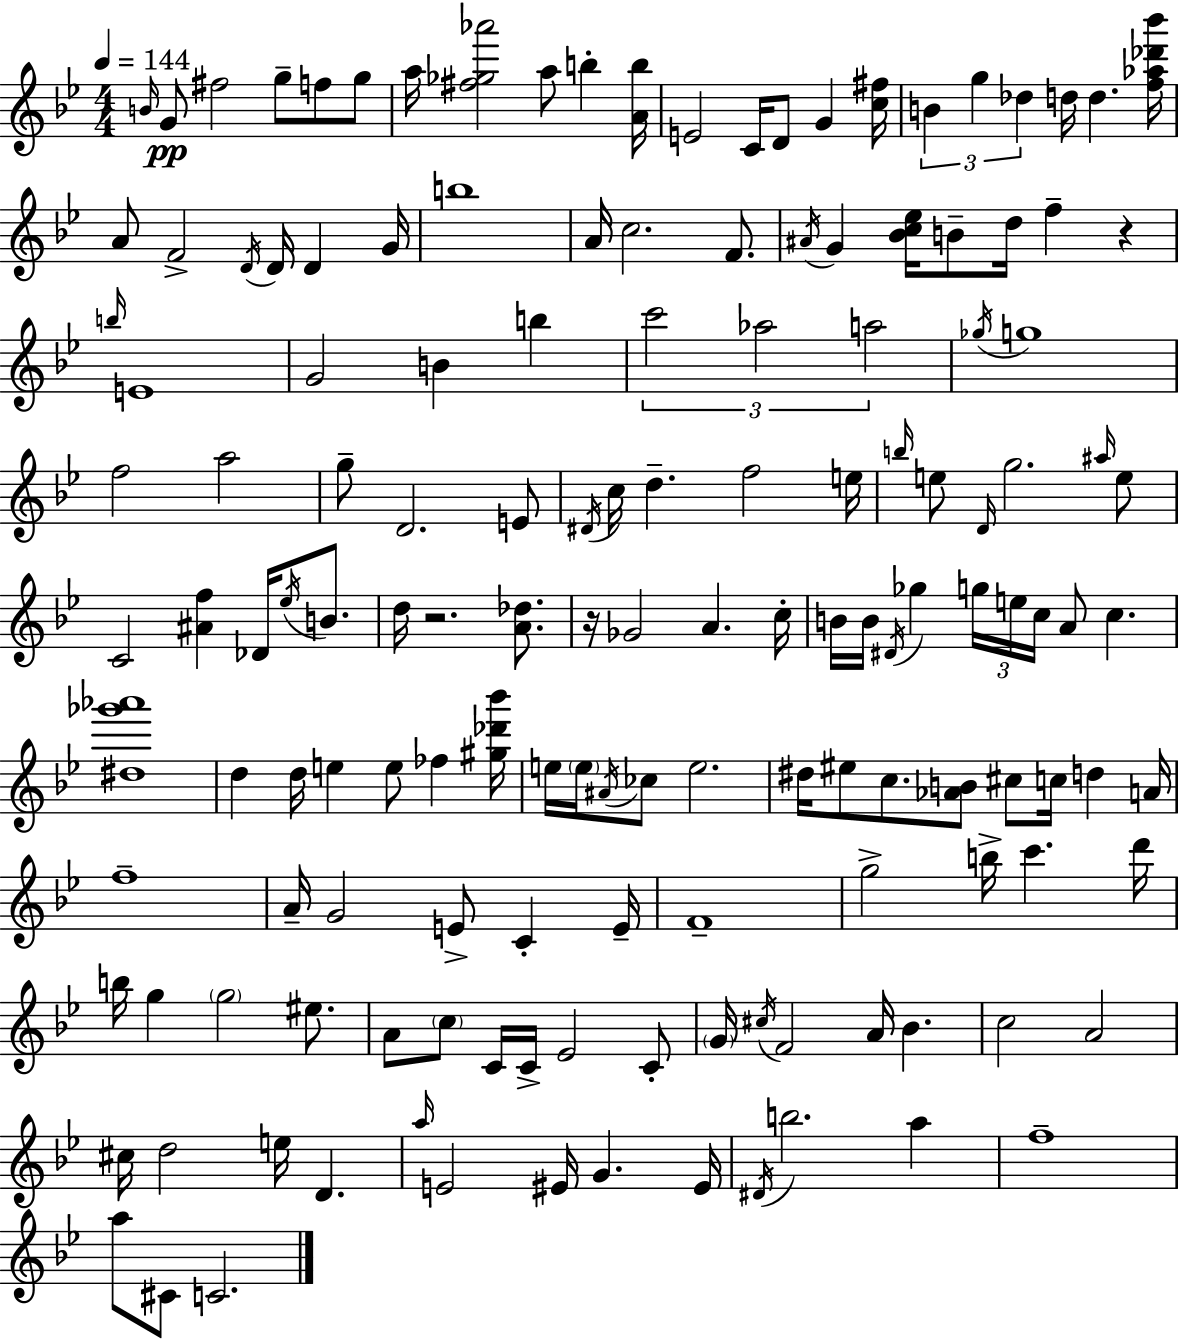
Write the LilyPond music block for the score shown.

{
  \clef treble
  \numericTimeSignature
  \time 4/4
  \key bes \major
  \tempo 4 = 144
  \grace { b'16 }\pp g'8 fis''2 g''8-- f''8 g''8 | a''16 <fis'' ges'' aes'''>2 a''8 b''4-. <a' b''>16 | e'2 c'16 d'8 g'4 <c'' fis''>16 | \tuplet 3/2 { b'4 g''4 des''4 } d''16 d''4. <f'' aes'' des''' bes'''>16 | \break a'8 f'2-> \acciaccatura { d'16 } d'16 d'4 g'16 | b''1 | a'16 c''2. f'8. | \acciaccatura { ais'16 } g'4 <bes' c'' ees''>16 b'8-- d''16 f''4-- r4 | \break \grace { b''16 } e'1 | g'2 b'4 b''4 | \tuplet 3/2 { c'''2 aes''2 a''2 } | \acciaccatura { ges''16 } g''1 | \break f''2 a''2 | g''8-- d'2. e'8 | \acciaccatura { dis'16 } c''16 d''4.-- f''2 e''16 | \grace { b''16 } e''8 \grace { d'16 } g''2. \grace { ais''16 } e''8 | \break c'2 <ais' f''>4 des'16 \acciaccatura { ees''16 } b'8. | d''16 r2. <a' des''>8. | r16 ges'2 a'4. c''16-. | b'16 b'16 \acciaccatura { dis'16 } ges''4 \tuplet 3/2 { g''16 e''16 c''16 } a'8 c''4. | \break <dis'' ges''' aes'''>1 | d''4 d''16 e''4 e''8 fes''4 <gis'' des''' bes'''>16 | e''16 \parenthesize e''16 \acciaccatura { ais'16 } ces''8 e''2. | dis''16 eis''8 c''8. <aes' b'>8 cis''8 c''16 d''4 a'16 | \break f''1-- | a'16-- g'2 e'8-> c'4-. e'16-- | f'1-- | g''2-> b''16-> c'''4. d'''16 | \break b''16 g''4 \parenthesize g''2 eis''8. | a'8 \parenthesize c''8 c'16 c'16-> ees'2 c'8-. | \parenthesize g'16 \acciaccatura { cis''16 } f'2 a'16 bes'4. | c''2 a'2 | \break cis''16 d''2 e''16 d'4. | \grace { a''16 } e'2 eis'16 g'4. eis'16 | \acciaccatura { dis'16 } b''2. a''4 | f''1-- | \break a''8 cis'8 c'2. | \bar "|."
}